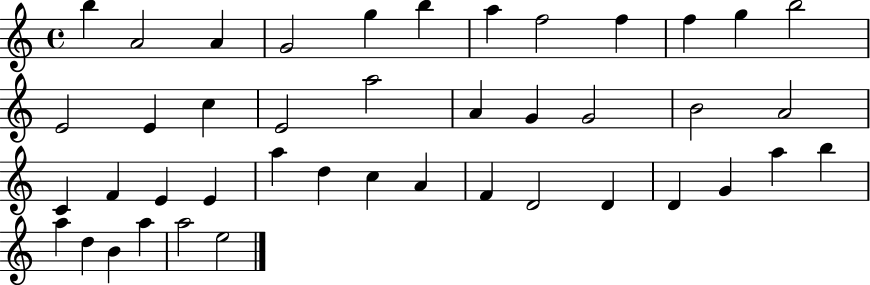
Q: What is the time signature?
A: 4/4